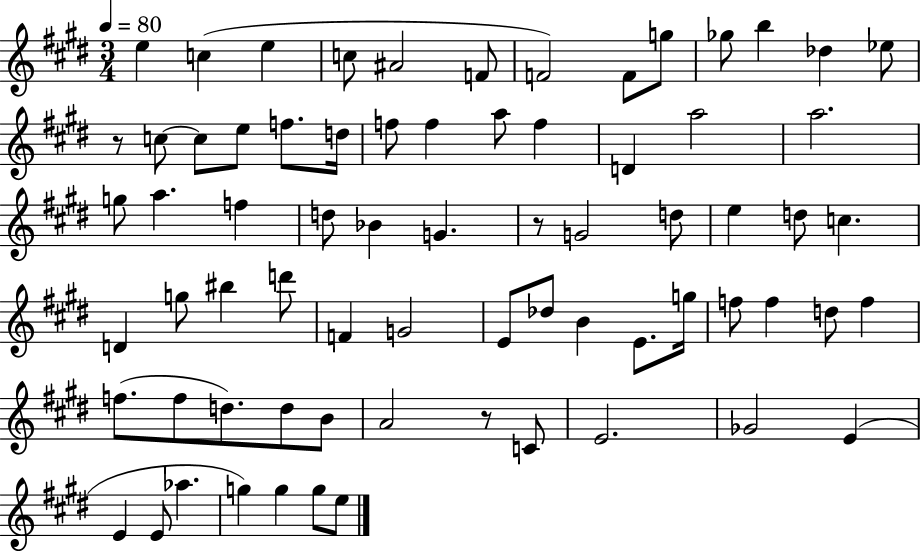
X:1
T:
M:3/4
L:1/8
Q:1/4=80
K:E
e2 (=c2 e2 | =c ^A4 =F | =F4) =F =g | _g b2 _d2 _e |
z =c- =c e =f3/2 =d/2 | =f =f2 a =f2 | =D2 a4 | a6 |
=g a3 =f2 | =d _B2 =G3 | z =G4 =d | e2 =d =c3 |
=D2 =g ^b2 =d' | =F2 =G4 | E _d B2 E3/2 =g/2 | =f =f2 =d =f2 |
(=f3/2 =f =d3/2) =d B | A4 z =C | E6 | _G4 (E2 |
E2 E _a3 | =g2) =g2 =g e |]